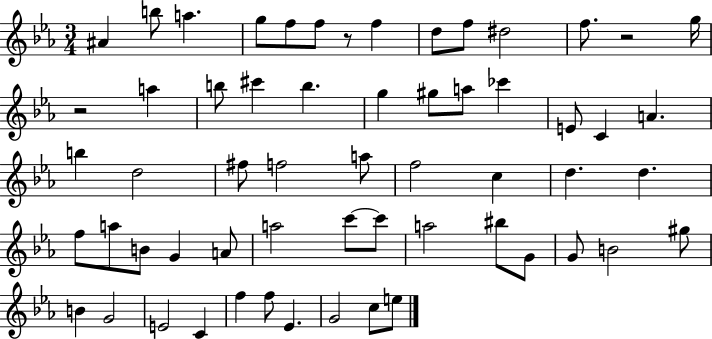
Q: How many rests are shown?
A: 3